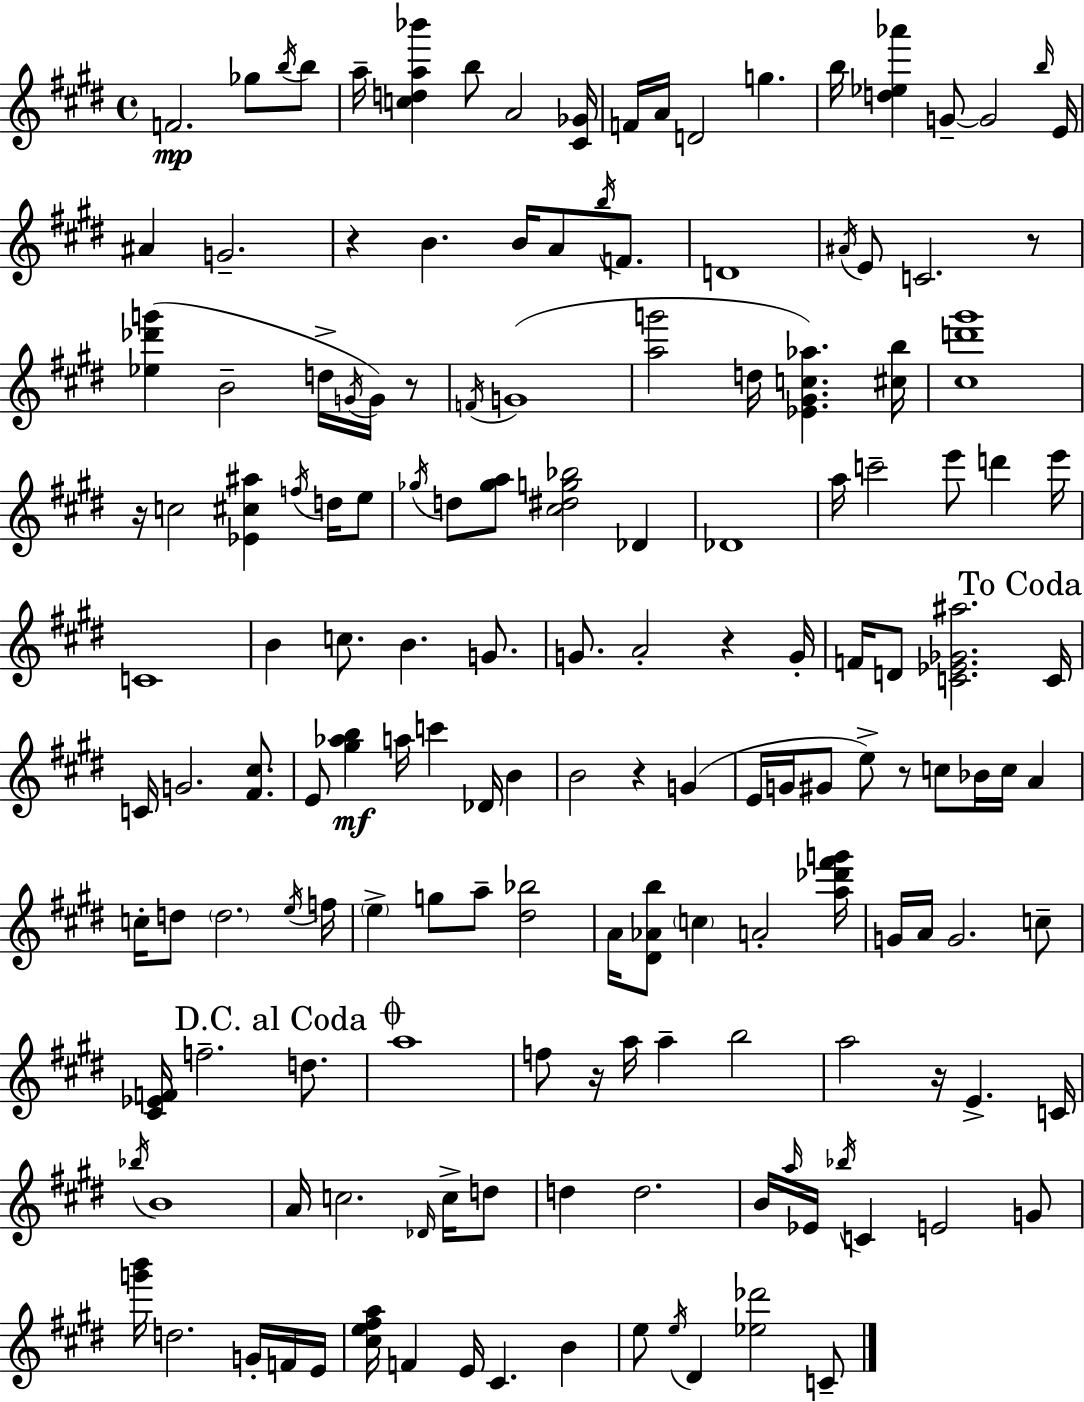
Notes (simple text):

F4/h. Gb5/e {B5/s} B5/e A5/s [C5,D5,A5,Bb6]/q B5/e A4/h [C#4,Gb4]/s F4/s A4/s D4/h G5/q. B5/s [D5,Eb5,Ab6]/q G4/e G4/h {B5/s} E4/s A#4/q G4/h. R/q B4/q. B4/s A4/e {B5/s} F4/e. D4/w {A#4/s} E4/e C4/h. R/e [Eb5,Db6,G6]/q B4/h D5/s {G4/s} G4/s R/e {F4/s} G4/w [A5,G6]/h D5/s [Eb4,G#4,C5,Ab5]/q. [C#5,B5]/s [C#5,D6,G#6]/w R/s C5/h [Eb4,C#5,A#5]/q {F5/s} D5/s E5/e {Gb5/s} D5/e [Gb5,A5]/e [C#5,D#5,G5,Bb5]/h Db4/q Db4/w A5/s C6/h E6/e D6/q E6/s C4/w B4/q C5/e. B4/q. G4/e. G4/e. A4/h R/q G4/s F4/s D4/e [C4,Eb4,Gb4,A#5]/h. C4/s C4/s G4/h. [F#4,C#5]/e. E4/e [G#5,Ab5,B5]/q A5/s C6/q Db4/s B4/q B4/h R/q G4/q E4/s G4/s G#4/e E5/e R/e C5/e Bb4/s C5/s A4/q C5/s D5/e D5/h. {E5/s} F5/s E5/q G5/e A5/e [D#5,Bb5]/h A4/s [D#4,Ab4,B5]/e C5/q A4/h [A5,Db6,F#6,G6]/s G4/s A4/s G4/h. C5/e [C#4,Eb4,F4]/s F5/h. D5/e. A5/w F5/e R/s A5/s A5/q B5/h A5/h R/s E4/q. C4/s {Bb5/s} B4/w A4/s C5/h. {Db4/s} C5/s D5/e D5/q D5/h. B4/s {A5/s} Eb4/s {Bb5/s} C4/q E4/h G4/e [G6,B6]/s D5/h. G4/s F4/s E4/s [C#5,E5,F#5,A5]/s F4/q E4/s C#4/q. B4/q E5/e {E5/s} D#4/q [Eb5,Db6]/h C4/e